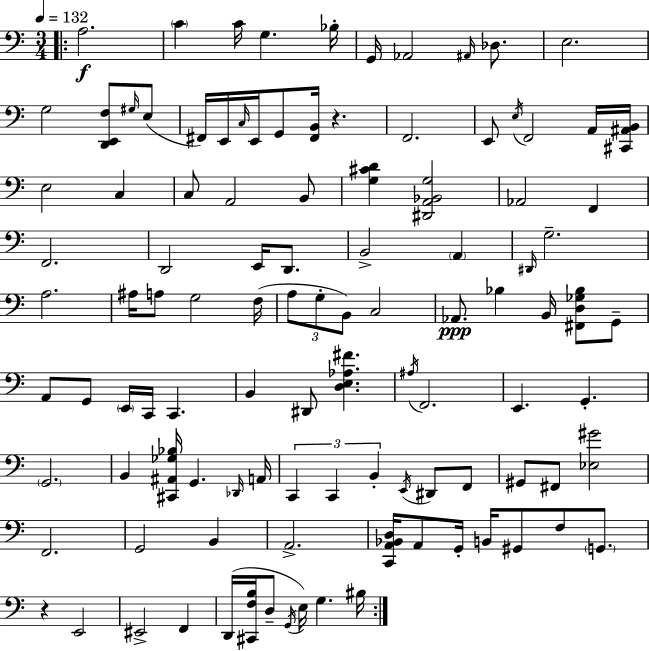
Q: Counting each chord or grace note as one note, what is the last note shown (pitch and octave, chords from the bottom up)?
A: B#3